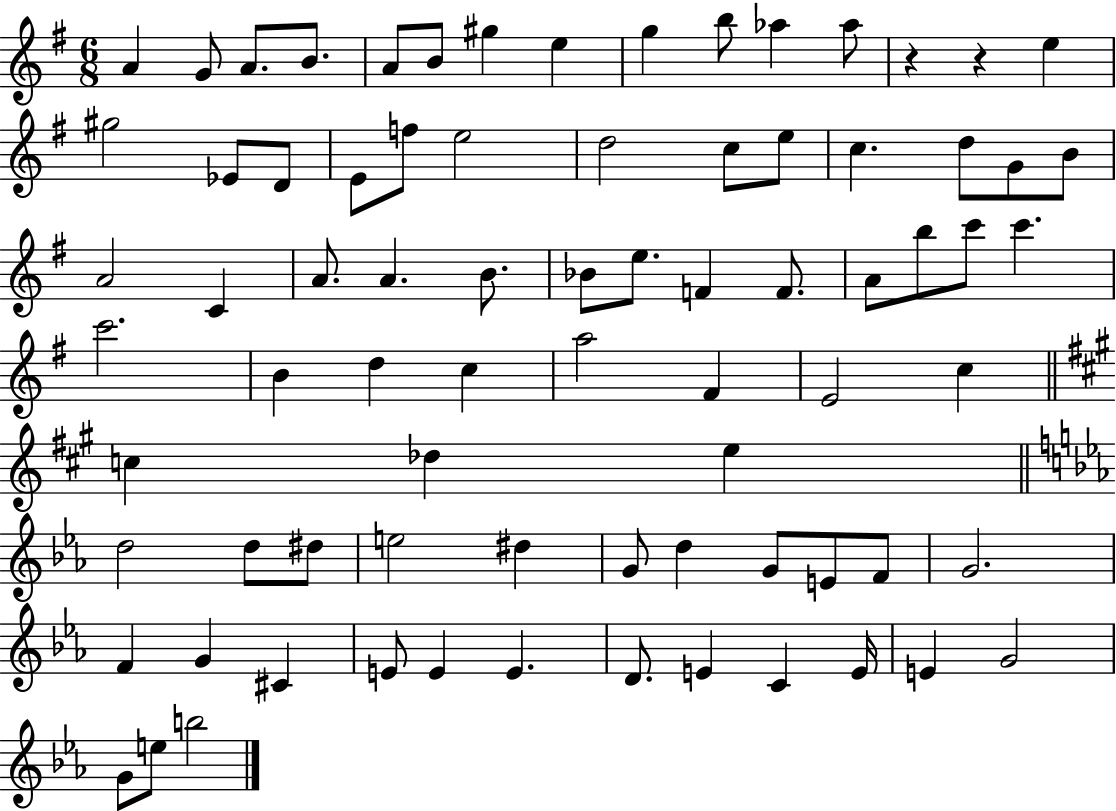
{
  \clef treble
  \numericTimeSignature
  \time 6/8
  \key g \major
  a'4 g'8 a'8. b'8. | a'8 b'8 gis''4 e''4 | g''4 b''8 aes''4 aes''8 | r4 r4 e''4 | \break gis''2 ees'8 d'8 | e'8 f''8 e''2 | d''2 c''8 e''8 | c''4. d''8 g'8 b'8 | \break a'2 c'4 | a'8. a'4. b'8. | bes'8 e''8. f'4 f'8. | a'8 b''8 c'''8 c'''4. | \break c'''2. | b'4 d''4 c''4 | a''2 fis'4 | e'2 c''4 | \break \bar "||" \break \key a \major c''4 des''4 e''4 | \bar "||" \break \key ees \major d''2 d''8 dis''8 | e''2 dis''4 | g'8 d''4 g'8 e'8 f'8 | g'2. | \break f'4 g'4 cis'4 | e'8 e'4 e'4. | d'8. e'4 c'4 e'16 | e'4 g'2 | \break g'8 e''8 b''2 | \bar "|."
}